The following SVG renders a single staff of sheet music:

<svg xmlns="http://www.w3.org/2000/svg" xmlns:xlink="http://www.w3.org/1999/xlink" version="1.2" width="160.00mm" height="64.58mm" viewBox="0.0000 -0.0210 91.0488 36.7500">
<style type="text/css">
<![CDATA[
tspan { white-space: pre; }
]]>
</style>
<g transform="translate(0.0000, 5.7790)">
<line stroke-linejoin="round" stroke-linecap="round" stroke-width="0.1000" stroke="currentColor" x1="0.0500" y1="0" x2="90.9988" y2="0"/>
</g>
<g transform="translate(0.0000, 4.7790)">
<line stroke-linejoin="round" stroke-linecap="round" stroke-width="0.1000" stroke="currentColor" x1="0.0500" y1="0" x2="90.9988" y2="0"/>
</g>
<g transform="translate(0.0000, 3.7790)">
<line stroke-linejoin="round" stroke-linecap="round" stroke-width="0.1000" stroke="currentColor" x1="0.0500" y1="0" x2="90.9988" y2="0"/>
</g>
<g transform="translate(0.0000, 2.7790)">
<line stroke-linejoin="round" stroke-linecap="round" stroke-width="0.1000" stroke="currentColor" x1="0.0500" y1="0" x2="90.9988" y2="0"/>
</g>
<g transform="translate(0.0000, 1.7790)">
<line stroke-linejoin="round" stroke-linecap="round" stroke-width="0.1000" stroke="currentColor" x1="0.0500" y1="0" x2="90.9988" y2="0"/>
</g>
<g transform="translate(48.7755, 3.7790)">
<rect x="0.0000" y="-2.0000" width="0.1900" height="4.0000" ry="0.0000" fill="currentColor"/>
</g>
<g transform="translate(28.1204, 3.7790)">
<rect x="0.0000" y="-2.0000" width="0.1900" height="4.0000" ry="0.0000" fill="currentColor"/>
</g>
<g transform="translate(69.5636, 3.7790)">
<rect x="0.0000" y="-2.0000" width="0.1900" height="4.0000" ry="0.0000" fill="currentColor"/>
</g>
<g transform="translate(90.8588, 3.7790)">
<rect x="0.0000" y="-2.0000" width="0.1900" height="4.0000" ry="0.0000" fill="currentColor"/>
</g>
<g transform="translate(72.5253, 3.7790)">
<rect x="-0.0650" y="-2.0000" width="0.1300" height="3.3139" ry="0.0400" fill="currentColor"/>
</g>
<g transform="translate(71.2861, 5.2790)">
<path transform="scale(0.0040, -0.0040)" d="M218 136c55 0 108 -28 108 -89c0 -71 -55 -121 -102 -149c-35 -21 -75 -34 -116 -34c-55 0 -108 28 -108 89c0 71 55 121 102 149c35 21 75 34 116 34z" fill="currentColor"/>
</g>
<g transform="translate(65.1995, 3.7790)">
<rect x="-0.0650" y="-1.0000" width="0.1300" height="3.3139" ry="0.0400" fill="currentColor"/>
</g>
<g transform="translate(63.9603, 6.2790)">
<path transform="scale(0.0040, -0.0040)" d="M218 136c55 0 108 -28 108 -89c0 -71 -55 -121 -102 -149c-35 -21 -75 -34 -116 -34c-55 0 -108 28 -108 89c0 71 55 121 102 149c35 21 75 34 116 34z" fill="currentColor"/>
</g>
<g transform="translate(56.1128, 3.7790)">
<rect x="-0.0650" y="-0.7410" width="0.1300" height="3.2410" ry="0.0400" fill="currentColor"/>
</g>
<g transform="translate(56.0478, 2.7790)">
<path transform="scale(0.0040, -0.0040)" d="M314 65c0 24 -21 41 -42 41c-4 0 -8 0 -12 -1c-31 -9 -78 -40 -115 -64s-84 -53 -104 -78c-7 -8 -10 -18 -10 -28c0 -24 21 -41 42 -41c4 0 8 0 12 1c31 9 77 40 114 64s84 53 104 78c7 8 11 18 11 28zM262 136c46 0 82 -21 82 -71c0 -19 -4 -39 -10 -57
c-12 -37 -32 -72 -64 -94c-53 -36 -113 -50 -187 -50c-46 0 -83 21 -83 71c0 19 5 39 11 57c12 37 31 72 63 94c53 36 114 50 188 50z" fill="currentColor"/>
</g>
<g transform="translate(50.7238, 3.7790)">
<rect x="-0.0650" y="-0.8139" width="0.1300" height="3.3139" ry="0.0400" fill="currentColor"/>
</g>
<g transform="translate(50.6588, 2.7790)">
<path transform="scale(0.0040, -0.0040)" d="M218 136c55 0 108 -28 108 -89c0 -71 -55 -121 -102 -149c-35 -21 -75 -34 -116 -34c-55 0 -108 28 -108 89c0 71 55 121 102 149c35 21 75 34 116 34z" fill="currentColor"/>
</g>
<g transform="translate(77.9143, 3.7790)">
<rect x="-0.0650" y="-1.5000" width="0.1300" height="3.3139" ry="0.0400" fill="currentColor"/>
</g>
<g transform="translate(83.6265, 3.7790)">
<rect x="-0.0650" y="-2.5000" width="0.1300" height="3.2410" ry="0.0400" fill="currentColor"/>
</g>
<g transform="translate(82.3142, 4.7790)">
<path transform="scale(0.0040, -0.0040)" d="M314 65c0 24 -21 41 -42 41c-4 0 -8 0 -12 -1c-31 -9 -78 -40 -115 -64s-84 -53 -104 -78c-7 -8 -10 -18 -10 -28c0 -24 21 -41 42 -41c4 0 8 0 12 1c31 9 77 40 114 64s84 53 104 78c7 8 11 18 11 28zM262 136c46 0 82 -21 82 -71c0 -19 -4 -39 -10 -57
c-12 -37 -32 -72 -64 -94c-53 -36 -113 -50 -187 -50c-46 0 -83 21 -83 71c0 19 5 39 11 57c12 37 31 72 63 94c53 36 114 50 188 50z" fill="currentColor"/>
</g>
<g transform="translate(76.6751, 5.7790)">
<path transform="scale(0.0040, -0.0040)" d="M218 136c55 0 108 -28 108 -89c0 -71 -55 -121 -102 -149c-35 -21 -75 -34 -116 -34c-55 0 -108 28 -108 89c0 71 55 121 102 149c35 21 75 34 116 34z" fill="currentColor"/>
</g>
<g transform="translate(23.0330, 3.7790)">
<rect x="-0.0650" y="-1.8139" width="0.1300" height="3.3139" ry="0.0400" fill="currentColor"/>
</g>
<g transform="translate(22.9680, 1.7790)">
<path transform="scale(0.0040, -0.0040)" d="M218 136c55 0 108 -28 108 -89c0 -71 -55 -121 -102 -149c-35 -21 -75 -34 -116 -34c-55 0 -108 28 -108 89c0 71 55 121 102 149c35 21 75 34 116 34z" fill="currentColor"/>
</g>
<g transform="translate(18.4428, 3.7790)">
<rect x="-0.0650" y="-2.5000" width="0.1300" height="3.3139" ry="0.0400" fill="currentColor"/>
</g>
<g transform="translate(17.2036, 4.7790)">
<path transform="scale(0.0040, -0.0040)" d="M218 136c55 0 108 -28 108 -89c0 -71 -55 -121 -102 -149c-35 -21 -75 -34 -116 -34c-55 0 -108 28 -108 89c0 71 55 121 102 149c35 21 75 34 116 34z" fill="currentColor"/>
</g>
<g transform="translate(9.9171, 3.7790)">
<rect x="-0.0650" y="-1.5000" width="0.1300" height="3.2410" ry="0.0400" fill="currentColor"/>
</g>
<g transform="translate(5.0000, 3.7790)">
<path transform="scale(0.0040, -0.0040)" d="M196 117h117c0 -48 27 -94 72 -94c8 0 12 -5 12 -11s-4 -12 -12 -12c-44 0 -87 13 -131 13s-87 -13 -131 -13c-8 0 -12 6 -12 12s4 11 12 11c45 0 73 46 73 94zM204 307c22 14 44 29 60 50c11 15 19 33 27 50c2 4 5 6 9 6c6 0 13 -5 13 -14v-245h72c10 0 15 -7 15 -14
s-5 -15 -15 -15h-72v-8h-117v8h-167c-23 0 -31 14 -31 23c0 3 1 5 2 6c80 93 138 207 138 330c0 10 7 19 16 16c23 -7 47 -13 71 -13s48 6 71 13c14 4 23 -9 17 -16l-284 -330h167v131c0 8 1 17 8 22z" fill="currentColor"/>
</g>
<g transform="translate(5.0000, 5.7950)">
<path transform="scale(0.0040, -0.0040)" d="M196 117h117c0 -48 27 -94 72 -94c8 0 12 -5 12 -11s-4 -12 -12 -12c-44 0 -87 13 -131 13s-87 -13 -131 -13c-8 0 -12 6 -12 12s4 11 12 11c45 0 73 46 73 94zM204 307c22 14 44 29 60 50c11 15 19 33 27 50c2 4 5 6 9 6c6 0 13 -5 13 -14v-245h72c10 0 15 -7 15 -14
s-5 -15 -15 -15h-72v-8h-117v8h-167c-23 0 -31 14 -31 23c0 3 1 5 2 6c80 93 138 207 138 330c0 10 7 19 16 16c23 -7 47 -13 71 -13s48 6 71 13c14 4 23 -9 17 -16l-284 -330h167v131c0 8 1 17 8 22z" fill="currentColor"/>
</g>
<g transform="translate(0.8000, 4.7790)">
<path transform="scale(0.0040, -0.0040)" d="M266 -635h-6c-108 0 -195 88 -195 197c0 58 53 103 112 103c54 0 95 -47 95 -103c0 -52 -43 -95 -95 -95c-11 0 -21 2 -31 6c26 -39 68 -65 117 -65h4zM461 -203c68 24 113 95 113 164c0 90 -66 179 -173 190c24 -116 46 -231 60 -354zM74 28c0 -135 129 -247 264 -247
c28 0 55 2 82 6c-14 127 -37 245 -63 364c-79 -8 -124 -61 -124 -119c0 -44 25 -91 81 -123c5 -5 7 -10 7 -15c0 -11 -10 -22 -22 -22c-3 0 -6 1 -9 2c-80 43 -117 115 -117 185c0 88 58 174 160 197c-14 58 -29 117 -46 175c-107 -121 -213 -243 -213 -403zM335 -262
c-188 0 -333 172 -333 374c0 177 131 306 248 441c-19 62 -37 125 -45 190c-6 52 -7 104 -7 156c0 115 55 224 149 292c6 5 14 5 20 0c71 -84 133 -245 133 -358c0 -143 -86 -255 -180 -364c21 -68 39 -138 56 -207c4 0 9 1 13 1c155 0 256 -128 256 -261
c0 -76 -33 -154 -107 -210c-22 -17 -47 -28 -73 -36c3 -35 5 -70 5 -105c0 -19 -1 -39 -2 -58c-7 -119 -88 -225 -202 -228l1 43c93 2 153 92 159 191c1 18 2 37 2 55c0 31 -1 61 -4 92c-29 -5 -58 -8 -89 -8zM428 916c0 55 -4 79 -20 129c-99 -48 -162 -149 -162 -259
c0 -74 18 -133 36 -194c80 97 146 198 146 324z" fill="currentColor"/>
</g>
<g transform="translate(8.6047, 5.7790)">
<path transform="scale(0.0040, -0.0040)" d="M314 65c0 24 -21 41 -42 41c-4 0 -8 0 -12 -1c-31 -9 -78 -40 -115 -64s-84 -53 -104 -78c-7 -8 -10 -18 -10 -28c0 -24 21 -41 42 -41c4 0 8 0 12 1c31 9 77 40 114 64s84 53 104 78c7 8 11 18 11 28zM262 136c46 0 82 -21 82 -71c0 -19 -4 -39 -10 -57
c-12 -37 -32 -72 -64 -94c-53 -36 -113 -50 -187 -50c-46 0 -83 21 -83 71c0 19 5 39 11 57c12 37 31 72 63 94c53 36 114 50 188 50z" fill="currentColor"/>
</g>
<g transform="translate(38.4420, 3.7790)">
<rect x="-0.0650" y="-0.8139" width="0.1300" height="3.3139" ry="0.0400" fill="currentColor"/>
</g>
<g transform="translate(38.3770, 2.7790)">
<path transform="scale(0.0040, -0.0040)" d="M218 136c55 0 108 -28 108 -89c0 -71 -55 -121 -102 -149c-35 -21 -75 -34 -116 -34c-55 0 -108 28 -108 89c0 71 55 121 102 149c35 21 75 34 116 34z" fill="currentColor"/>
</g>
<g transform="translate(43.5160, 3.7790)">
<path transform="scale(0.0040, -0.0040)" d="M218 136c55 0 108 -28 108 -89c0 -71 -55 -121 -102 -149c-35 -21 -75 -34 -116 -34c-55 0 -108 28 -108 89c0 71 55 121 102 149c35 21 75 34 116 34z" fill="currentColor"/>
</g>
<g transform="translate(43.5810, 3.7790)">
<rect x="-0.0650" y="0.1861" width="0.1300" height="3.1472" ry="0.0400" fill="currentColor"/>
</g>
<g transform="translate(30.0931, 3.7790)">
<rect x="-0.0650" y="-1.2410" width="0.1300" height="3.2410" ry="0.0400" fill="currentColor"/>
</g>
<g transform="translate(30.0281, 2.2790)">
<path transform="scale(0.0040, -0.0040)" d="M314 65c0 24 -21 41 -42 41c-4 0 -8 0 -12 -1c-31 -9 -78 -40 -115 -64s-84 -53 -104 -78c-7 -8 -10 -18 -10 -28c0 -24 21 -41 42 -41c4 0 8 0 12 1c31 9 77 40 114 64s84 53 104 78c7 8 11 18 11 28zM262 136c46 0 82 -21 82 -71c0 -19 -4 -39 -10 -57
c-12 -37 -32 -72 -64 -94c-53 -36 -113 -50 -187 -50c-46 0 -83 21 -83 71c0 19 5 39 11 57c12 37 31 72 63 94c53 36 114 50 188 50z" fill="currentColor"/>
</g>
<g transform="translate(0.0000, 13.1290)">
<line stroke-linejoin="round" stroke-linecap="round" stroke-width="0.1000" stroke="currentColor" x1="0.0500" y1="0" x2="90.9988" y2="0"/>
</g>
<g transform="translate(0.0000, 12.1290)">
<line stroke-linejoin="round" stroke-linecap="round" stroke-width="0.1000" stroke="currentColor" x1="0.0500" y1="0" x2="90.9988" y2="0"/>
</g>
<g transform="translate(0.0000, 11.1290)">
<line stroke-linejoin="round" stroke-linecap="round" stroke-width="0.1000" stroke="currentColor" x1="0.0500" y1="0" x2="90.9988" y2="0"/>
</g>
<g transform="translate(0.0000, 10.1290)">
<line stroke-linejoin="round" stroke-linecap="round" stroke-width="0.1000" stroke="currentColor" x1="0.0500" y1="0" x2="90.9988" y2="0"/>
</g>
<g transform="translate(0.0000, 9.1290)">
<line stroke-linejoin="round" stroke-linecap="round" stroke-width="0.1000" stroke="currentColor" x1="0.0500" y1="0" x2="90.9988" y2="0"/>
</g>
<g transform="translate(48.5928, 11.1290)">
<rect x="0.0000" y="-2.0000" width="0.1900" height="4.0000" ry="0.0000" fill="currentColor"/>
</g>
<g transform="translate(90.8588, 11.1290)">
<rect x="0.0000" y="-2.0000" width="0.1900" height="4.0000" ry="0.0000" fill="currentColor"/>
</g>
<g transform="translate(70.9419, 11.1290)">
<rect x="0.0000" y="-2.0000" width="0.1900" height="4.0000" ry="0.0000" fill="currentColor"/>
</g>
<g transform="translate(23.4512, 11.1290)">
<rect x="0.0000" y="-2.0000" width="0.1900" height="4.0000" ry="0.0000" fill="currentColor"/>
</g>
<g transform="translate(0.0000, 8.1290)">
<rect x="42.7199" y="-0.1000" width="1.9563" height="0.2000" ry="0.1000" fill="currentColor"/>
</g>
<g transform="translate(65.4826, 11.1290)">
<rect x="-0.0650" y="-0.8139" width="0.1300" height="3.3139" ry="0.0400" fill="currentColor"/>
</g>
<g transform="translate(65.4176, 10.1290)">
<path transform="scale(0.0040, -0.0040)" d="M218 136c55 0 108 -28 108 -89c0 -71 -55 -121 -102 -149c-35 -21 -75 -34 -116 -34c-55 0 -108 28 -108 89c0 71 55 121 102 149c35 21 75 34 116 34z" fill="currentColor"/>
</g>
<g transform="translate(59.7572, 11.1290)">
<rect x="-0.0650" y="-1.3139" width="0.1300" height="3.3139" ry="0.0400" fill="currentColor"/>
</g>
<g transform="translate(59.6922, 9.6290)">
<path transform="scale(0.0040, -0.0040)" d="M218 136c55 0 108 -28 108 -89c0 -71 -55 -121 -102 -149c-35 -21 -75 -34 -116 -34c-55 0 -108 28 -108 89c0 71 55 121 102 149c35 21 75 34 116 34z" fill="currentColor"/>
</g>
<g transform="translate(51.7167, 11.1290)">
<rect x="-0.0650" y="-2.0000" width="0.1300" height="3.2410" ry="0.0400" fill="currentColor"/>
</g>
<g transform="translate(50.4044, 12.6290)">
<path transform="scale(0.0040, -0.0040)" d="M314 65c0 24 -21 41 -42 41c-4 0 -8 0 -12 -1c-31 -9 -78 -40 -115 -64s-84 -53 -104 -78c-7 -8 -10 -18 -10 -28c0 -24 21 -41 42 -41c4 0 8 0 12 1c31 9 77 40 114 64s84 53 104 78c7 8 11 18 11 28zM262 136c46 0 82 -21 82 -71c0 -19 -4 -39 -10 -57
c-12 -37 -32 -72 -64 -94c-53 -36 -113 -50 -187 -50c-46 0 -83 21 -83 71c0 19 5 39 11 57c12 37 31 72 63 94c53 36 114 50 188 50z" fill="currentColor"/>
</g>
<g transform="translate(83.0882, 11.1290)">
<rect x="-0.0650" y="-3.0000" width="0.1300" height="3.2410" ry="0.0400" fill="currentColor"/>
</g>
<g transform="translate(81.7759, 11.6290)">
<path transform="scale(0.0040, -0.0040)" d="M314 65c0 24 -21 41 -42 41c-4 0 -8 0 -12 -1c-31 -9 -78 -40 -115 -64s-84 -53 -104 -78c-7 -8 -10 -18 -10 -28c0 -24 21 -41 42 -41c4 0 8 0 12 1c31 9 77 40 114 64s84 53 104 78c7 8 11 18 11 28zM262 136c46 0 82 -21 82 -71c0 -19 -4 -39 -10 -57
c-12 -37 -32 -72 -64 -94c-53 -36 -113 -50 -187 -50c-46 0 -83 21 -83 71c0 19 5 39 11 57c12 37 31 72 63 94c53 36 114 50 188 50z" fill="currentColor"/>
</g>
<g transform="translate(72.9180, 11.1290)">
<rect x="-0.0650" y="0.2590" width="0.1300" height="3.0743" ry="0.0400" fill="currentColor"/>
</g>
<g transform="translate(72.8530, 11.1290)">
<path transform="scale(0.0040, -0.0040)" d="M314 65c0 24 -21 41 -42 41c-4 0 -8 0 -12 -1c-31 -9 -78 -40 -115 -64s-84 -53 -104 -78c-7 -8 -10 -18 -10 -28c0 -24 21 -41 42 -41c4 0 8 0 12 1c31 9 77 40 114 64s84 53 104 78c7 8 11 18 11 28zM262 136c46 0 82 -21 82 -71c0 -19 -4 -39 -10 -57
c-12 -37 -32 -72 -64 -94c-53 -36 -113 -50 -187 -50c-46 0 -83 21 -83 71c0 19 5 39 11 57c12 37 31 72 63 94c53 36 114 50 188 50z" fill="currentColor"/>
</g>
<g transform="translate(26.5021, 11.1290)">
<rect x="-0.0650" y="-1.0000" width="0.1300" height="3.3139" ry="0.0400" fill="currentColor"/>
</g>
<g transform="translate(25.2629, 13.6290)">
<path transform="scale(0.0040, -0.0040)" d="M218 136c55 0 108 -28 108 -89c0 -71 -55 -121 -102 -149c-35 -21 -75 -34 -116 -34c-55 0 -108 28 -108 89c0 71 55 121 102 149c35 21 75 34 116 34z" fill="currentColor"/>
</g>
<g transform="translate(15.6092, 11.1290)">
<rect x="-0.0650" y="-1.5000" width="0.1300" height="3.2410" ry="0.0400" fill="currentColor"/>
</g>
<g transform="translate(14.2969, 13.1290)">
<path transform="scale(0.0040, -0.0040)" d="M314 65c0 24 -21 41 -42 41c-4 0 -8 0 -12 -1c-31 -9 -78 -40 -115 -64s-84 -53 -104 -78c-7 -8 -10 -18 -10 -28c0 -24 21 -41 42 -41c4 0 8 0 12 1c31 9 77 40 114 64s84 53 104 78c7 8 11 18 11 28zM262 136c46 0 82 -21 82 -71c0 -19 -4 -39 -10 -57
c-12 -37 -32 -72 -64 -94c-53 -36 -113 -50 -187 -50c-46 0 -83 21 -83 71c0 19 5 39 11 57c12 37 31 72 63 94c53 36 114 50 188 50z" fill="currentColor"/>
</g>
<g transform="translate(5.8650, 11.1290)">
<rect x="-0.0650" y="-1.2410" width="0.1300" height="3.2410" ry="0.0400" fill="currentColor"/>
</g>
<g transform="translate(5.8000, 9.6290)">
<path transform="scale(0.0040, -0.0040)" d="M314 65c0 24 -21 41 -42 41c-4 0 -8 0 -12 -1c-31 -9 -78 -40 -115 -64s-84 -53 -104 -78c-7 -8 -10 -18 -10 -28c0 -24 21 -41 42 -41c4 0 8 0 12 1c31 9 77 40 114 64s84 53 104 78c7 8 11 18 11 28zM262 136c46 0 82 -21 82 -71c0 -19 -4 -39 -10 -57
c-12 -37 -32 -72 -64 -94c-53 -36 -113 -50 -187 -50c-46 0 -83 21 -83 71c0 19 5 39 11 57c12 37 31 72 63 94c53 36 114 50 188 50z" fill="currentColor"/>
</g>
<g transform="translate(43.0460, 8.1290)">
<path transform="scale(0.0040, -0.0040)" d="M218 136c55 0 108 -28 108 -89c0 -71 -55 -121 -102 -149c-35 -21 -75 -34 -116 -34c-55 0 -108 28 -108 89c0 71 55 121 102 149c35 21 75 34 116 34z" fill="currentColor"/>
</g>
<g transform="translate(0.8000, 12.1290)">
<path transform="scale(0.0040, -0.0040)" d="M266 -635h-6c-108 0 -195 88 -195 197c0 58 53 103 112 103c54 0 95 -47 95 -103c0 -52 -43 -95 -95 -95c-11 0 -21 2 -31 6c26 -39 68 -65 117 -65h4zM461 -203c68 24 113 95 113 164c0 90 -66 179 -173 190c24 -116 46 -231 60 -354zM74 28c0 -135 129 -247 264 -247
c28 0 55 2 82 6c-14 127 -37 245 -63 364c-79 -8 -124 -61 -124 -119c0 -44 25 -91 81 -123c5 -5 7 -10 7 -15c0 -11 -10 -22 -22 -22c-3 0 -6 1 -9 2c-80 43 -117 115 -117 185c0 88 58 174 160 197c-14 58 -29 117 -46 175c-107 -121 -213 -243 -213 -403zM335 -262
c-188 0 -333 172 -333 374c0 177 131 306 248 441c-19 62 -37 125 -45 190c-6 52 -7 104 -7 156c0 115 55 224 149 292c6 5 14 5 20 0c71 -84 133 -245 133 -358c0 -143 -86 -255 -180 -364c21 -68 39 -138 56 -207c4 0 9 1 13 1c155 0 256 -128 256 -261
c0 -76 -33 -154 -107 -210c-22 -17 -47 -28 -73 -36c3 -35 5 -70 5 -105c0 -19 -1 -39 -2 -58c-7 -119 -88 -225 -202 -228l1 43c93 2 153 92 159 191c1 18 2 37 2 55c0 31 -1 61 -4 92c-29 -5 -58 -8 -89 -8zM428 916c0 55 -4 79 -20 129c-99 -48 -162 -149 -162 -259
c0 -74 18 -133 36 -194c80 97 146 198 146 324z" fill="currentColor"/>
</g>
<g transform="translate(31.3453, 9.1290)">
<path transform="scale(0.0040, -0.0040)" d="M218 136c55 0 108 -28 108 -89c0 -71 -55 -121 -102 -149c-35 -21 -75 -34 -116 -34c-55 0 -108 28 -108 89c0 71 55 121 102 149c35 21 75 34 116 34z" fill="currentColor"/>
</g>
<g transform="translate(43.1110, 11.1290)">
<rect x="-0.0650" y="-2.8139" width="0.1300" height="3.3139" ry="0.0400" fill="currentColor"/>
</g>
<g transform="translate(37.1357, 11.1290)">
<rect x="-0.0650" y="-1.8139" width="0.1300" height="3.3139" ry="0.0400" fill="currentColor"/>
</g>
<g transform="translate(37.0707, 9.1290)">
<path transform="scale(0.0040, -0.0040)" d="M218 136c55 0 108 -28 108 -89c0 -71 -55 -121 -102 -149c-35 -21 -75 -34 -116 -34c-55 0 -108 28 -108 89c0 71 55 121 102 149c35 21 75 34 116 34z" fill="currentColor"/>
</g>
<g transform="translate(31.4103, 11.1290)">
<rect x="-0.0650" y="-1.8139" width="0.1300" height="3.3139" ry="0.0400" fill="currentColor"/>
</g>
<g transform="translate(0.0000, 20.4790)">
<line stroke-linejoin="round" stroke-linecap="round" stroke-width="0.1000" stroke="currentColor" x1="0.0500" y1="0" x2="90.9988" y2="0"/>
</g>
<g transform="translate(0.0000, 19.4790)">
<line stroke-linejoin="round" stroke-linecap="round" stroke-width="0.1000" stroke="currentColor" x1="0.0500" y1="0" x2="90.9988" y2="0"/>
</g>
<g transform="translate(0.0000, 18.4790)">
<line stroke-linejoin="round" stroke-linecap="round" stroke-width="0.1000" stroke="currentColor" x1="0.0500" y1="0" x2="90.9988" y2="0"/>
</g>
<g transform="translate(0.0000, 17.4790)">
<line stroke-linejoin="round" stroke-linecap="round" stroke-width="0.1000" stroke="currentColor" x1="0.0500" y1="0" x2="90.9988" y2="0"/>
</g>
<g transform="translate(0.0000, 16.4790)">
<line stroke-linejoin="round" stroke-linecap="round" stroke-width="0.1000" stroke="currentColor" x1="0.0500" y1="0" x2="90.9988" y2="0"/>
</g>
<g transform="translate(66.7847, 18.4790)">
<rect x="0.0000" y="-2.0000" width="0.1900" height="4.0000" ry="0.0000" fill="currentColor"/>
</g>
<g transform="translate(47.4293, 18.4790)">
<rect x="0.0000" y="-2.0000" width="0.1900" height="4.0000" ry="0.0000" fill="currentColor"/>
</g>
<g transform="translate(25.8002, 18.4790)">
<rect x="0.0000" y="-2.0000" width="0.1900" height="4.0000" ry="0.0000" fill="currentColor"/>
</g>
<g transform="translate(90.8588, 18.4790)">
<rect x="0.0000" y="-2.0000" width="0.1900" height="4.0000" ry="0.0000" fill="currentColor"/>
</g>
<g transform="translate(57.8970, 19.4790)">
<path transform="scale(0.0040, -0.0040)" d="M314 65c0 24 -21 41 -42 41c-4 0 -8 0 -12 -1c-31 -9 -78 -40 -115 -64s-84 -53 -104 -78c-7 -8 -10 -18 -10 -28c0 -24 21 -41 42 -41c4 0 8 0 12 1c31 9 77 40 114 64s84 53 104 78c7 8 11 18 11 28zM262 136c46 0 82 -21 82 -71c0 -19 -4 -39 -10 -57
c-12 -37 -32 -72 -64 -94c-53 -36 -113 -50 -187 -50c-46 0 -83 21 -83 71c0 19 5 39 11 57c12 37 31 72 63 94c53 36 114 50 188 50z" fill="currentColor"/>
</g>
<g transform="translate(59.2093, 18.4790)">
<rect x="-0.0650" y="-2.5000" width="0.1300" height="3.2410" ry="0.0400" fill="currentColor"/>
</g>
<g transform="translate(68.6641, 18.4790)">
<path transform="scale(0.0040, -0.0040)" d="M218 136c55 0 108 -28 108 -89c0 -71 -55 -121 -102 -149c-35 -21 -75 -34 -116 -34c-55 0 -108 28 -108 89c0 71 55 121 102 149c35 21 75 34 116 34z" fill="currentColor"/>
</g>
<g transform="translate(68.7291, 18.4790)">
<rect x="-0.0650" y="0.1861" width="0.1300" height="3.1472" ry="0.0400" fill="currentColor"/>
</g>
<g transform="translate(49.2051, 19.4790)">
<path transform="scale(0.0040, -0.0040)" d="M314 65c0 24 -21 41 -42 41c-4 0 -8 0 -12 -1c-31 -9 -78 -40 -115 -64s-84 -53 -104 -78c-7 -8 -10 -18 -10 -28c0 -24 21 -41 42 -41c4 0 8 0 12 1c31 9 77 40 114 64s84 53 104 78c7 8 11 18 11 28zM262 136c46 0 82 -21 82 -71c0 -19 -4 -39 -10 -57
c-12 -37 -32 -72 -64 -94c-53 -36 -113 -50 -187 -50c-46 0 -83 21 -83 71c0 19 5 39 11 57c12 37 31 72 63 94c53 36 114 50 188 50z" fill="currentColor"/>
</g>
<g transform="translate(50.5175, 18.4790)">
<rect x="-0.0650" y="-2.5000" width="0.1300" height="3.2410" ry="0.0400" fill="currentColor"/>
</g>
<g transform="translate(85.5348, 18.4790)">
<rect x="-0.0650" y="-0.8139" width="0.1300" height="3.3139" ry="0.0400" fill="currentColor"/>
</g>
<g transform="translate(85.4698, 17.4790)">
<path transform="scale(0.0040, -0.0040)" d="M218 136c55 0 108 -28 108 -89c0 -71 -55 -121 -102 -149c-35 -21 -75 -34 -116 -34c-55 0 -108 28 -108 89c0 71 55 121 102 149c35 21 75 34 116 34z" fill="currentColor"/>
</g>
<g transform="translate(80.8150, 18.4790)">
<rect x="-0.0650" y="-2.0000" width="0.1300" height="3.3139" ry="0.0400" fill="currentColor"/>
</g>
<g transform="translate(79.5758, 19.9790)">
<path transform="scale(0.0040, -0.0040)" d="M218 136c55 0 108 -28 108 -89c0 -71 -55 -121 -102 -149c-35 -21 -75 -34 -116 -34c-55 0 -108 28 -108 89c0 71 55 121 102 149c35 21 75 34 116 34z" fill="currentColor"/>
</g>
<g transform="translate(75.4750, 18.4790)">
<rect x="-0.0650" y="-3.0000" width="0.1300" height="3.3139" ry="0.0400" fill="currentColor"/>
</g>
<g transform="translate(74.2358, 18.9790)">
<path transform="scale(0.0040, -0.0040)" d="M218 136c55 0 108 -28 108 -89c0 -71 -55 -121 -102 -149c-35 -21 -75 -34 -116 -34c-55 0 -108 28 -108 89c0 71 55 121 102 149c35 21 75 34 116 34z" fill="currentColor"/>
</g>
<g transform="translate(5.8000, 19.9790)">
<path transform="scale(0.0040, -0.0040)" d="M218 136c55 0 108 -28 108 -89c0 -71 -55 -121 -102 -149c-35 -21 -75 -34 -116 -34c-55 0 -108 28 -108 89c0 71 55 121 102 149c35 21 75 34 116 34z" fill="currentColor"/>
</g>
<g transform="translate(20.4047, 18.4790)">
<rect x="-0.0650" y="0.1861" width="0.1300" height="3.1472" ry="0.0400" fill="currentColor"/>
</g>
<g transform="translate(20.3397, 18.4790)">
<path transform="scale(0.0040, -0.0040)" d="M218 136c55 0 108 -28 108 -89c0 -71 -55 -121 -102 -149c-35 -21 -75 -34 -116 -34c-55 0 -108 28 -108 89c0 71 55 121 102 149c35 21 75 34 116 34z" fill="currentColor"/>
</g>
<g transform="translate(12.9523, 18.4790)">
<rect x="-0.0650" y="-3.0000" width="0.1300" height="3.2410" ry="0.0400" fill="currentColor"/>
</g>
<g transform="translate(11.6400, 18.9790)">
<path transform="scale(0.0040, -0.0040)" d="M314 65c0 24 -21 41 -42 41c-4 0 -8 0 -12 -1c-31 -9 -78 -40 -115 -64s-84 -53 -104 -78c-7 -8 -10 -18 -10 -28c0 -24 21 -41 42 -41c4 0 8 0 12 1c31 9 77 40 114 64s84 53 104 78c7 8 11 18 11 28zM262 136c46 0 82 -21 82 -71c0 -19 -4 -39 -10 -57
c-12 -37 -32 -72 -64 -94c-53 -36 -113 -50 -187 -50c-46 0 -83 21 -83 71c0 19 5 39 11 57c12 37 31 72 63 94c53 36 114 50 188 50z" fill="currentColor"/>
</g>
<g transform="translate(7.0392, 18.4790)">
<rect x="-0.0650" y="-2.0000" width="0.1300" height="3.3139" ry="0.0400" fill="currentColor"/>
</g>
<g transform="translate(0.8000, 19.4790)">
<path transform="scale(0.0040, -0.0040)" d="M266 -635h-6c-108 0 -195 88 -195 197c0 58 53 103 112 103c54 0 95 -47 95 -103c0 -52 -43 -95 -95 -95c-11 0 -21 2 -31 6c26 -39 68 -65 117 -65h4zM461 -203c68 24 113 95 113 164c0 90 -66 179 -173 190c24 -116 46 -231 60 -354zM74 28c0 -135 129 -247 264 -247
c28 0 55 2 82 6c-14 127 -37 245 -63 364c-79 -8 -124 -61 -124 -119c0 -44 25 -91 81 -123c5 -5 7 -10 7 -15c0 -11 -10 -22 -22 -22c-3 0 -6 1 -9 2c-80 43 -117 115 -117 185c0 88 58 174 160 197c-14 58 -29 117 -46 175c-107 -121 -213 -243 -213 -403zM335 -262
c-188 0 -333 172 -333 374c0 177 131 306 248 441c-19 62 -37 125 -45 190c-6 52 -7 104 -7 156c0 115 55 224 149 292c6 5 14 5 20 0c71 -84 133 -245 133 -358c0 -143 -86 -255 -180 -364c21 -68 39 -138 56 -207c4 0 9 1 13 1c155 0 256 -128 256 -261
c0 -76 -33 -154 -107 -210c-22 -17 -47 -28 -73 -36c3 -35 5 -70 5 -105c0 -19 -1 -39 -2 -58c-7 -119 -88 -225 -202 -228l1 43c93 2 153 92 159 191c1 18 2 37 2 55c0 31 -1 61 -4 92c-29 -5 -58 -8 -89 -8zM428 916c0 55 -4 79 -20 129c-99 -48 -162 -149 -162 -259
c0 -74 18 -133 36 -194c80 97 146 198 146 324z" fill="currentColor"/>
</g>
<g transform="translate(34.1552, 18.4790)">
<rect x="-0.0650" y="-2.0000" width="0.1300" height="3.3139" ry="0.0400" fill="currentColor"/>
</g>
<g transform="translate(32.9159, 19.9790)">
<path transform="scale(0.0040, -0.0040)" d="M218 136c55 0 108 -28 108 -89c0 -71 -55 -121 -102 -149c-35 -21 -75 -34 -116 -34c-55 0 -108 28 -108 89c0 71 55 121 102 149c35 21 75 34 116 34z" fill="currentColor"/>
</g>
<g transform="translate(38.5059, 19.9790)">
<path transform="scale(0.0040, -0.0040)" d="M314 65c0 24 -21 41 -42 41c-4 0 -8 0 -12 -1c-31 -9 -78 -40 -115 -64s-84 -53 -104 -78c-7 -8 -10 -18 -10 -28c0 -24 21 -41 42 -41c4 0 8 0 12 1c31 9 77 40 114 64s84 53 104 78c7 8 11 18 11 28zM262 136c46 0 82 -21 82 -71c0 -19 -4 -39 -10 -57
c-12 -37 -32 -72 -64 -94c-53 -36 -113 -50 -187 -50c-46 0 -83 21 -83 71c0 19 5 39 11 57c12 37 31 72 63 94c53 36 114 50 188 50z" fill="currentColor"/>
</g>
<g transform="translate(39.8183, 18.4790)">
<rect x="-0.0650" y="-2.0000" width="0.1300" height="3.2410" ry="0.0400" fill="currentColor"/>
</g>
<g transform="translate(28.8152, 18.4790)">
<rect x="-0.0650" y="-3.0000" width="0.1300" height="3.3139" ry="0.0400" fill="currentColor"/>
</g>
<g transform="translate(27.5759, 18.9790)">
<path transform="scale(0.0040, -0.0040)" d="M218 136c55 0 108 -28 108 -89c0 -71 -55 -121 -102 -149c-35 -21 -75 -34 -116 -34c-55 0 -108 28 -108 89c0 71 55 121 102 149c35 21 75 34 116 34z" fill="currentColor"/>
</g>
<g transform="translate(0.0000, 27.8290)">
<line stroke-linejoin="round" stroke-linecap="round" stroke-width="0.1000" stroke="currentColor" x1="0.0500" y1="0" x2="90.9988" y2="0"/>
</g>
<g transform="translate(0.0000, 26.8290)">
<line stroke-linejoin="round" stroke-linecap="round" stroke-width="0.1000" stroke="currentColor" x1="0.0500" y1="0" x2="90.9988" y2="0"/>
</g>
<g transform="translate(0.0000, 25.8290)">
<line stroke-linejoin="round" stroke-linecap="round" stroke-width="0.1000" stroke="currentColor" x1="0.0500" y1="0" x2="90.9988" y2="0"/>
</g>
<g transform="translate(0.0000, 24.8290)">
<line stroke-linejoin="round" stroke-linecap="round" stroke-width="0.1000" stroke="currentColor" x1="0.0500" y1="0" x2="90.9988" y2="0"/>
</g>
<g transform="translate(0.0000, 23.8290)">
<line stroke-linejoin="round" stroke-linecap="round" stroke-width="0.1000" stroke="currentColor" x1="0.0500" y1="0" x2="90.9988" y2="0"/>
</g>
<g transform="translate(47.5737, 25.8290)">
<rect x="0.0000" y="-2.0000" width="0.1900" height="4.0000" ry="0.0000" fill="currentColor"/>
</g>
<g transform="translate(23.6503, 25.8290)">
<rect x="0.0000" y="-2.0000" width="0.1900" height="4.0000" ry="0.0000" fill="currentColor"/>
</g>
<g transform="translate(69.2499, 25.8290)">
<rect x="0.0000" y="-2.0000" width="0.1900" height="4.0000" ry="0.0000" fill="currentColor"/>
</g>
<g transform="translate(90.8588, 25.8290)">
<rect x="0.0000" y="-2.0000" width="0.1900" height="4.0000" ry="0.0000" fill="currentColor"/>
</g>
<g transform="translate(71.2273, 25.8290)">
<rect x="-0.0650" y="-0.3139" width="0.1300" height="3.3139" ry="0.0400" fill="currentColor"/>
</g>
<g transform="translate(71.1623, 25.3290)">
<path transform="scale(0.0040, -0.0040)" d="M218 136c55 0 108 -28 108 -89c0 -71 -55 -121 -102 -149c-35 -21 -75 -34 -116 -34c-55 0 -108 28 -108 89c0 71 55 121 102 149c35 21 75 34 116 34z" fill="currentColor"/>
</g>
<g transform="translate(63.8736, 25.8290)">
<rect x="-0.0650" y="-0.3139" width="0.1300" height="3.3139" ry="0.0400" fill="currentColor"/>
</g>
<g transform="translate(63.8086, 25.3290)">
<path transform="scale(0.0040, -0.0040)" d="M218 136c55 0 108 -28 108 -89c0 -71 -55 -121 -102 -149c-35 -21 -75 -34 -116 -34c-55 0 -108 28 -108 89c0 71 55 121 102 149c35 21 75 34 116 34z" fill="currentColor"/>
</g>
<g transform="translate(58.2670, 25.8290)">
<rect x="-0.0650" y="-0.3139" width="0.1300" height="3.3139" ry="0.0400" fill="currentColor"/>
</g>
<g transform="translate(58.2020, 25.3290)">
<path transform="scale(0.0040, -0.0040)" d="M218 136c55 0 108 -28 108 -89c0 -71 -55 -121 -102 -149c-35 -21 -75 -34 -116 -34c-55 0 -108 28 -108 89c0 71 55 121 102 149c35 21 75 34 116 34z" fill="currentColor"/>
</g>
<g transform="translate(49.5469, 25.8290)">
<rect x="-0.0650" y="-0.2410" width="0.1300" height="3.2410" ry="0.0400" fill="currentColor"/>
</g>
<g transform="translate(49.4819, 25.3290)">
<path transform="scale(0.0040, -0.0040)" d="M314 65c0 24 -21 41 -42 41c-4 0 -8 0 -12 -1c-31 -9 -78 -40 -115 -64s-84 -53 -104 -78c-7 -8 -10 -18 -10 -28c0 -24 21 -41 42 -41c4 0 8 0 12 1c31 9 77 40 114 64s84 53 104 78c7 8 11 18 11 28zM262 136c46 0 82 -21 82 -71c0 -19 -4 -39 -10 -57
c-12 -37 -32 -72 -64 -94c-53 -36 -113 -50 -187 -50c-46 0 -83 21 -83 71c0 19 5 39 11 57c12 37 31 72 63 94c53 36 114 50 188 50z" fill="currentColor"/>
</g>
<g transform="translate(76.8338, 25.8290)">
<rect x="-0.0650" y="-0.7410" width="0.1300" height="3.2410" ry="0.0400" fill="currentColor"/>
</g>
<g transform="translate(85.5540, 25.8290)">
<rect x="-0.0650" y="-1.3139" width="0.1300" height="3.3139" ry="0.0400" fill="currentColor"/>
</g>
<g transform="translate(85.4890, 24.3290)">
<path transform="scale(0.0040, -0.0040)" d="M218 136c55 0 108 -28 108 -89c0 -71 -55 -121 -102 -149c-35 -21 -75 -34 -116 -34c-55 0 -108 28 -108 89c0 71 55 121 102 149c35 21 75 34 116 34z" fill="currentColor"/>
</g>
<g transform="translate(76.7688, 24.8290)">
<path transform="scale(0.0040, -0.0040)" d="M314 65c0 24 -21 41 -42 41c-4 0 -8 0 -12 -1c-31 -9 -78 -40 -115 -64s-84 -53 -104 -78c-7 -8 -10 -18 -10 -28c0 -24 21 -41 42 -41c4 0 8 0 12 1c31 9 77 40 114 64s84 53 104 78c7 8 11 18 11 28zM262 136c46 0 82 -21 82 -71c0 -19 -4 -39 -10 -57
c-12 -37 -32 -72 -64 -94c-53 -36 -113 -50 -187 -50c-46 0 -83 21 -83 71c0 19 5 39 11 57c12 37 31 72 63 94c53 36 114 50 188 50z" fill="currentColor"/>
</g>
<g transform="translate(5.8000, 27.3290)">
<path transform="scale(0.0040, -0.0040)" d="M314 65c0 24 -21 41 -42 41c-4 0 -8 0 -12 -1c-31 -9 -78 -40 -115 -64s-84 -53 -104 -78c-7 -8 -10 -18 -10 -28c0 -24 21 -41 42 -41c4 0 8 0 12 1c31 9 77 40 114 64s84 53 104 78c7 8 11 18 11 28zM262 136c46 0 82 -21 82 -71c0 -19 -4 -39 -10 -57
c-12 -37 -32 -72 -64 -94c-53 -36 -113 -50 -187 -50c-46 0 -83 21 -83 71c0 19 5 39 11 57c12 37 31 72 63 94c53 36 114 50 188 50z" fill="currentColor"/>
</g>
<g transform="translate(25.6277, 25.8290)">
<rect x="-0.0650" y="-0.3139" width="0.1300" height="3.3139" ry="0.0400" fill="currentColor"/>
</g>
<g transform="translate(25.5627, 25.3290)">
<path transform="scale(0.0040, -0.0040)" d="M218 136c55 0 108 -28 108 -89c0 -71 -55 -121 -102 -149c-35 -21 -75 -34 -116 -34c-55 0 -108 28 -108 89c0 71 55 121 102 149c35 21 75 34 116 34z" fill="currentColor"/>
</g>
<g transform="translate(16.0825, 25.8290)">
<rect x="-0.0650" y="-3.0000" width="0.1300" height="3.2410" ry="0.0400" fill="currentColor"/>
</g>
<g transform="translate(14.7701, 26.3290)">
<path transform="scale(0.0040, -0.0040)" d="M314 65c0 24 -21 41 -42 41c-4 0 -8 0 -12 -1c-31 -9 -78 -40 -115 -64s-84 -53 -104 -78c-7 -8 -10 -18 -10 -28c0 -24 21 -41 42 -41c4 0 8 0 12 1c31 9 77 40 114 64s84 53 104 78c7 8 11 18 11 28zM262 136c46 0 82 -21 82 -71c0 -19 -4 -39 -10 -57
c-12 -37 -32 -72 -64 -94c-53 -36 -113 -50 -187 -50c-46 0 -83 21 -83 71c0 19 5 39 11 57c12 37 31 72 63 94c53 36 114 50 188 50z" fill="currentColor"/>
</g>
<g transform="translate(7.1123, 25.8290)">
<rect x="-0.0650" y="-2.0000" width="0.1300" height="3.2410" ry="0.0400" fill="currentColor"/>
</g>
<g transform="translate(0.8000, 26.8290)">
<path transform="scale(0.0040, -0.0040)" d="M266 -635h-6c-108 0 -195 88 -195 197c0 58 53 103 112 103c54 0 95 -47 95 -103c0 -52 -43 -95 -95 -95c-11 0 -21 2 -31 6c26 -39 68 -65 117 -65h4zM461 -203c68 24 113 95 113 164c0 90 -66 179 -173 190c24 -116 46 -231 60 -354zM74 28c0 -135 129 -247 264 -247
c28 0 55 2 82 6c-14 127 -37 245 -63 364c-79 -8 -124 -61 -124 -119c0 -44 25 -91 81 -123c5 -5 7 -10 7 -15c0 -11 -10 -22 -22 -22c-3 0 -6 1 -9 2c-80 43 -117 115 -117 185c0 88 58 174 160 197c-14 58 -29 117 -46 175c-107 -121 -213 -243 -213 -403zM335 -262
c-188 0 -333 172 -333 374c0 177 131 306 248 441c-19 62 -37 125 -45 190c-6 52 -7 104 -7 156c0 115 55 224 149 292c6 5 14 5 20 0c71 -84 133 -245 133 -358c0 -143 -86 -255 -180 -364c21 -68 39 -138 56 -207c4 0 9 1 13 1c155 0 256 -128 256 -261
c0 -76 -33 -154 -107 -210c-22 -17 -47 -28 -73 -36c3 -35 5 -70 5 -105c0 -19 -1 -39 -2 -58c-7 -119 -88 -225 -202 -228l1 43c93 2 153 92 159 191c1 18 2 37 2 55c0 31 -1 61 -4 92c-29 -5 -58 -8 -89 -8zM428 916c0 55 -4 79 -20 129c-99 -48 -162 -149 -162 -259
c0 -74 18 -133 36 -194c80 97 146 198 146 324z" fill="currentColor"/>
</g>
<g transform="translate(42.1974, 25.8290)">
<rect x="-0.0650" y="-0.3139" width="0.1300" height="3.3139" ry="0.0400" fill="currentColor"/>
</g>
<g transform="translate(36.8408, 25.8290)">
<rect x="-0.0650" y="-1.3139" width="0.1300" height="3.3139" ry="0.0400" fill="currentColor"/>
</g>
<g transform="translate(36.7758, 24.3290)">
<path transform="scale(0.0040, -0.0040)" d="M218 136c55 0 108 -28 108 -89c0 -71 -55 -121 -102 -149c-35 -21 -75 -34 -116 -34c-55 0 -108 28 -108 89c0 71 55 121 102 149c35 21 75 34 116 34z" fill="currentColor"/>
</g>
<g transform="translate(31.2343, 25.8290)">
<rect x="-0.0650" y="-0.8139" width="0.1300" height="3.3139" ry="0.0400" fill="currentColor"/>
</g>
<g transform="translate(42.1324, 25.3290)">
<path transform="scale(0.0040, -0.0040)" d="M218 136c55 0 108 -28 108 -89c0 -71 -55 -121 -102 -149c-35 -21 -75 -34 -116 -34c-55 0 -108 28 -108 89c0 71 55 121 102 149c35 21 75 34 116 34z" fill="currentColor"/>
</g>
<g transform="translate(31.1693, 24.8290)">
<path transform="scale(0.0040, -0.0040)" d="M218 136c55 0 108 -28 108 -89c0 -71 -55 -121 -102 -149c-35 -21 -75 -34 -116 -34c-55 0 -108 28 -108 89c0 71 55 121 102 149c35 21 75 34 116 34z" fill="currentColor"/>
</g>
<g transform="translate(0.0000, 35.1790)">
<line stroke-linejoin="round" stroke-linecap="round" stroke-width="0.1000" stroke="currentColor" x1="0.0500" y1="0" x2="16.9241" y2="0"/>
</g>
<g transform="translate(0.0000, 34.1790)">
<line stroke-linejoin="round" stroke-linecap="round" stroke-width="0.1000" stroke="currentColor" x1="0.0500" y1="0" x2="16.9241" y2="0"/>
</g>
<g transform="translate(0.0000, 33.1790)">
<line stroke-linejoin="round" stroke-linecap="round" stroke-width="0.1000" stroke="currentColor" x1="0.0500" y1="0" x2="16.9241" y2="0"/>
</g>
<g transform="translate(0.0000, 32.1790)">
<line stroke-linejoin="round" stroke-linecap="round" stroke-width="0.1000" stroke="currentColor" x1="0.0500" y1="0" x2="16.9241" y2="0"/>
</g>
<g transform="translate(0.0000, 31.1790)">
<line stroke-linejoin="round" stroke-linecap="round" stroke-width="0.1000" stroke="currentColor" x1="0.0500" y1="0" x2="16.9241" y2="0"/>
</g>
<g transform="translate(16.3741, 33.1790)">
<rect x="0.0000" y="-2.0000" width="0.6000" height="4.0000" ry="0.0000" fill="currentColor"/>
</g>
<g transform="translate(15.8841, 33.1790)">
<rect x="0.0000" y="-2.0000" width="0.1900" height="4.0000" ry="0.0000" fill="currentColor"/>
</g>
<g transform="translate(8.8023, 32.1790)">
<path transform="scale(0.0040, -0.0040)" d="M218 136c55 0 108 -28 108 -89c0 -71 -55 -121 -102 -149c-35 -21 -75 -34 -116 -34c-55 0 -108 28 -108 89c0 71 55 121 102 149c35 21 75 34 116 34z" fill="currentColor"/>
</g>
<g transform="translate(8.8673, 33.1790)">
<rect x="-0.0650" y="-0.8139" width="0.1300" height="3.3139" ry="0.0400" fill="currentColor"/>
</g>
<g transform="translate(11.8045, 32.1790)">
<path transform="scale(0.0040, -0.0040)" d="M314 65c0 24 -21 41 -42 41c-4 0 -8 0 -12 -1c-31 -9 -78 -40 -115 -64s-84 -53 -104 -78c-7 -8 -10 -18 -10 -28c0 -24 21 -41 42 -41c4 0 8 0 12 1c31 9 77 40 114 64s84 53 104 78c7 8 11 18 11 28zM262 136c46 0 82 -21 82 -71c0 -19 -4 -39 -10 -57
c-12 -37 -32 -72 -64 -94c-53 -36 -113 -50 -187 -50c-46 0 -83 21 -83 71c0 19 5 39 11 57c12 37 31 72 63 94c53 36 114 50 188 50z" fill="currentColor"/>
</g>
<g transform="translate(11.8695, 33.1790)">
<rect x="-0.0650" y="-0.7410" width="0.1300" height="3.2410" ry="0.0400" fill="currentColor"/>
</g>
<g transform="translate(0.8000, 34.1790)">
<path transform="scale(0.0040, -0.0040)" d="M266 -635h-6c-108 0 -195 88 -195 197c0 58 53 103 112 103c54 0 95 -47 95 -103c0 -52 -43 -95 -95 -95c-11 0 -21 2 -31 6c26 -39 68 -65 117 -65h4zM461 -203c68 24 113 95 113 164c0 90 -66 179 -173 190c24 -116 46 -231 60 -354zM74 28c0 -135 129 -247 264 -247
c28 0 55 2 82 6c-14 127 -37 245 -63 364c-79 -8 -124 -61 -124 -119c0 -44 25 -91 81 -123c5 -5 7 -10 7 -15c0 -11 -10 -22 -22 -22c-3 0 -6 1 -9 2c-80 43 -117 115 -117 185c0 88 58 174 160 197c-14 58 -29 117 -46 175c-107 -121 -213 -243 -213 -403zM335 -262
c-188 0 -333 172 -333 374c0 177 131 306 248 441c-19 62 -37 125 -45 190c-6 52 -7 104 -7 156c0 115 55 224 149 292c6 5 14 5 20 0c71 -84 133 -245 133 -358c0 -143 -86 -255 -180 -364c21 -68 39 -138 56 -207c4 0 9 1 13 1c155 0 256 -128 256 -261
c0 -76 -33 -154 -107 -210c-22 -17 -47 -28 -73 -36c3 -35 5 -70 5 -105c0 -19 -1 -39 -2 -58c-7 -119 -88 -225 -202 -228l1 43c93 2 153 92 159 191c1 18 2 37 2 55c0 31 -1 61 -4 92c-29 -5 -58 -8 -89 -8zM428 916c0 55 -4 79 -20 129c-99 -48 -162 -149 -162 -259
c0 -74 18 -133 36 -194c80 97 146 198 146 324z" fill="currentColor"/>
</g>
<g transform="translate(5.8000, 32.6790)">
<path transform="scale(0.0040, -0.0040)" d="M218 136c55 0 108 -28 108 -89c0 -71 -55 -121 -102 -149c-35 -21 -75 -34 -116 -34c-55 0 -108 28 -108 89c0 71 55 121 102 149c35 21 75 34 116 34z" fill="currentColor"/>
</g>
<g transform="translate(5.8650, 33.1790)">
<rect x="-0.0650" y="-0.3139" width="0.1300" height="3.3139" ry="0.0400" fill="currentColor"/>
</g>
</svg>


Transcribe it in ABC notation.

X:1
T:
M:4/4
L:1/8
K:C
E4 G2 f2 | e4 d2 B2 | d2 d4 D2 | F2 E2 G4 |
e4 E4 | D2 f2 f2 a2 | F4 e2 d2 | B4 A4 |
F2 A4 B2 | A2 F2 F4 | G4 G4 | B2 A2 F2 d2 |
F4 A4 | c2 d2 e2 c2 | c4 c2 c2 | c2 d4 e2 |
c2 d2 d4 |]